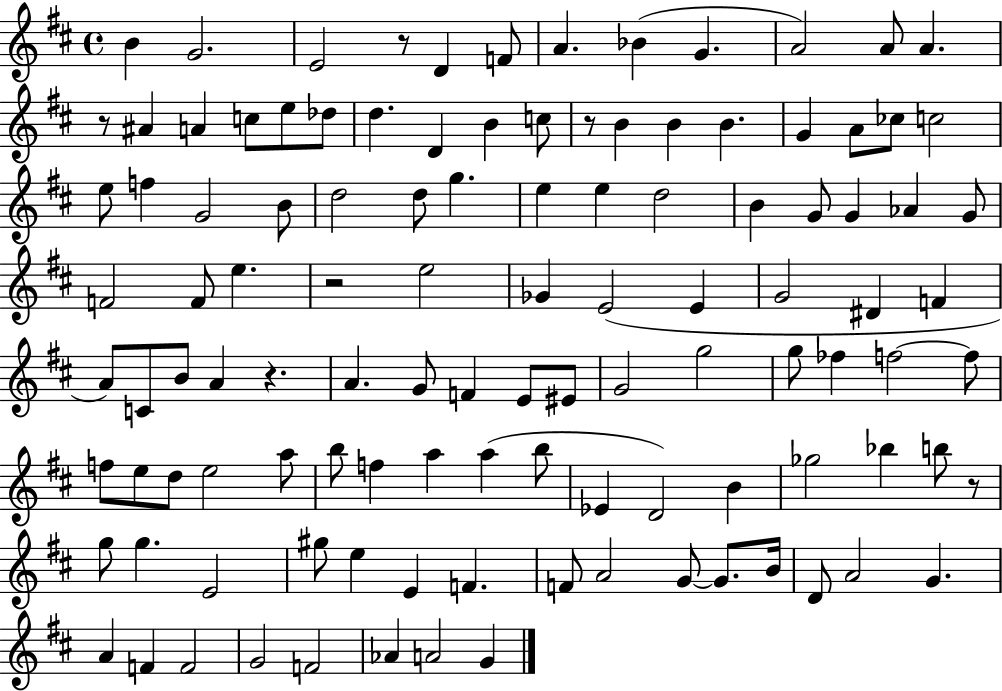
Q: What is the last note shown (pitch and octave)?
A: G4